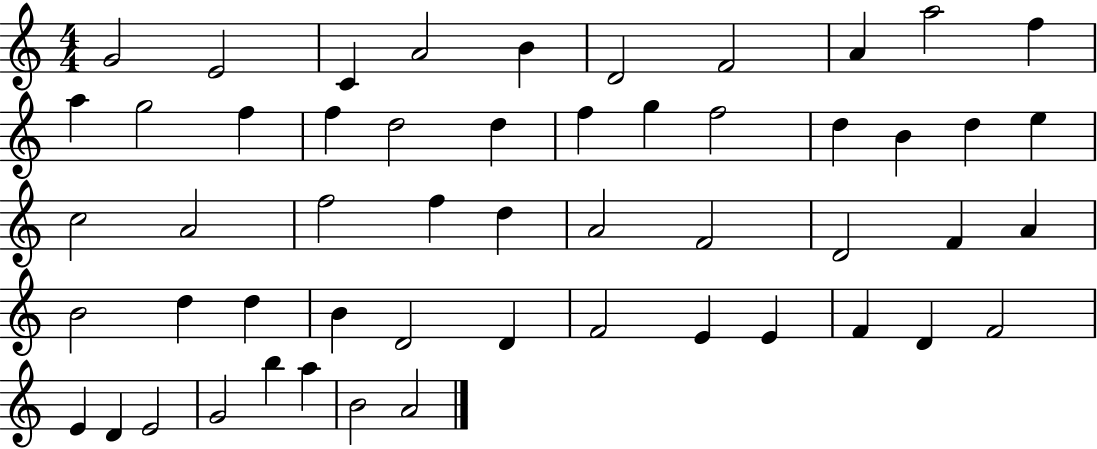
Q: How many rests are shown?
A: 0